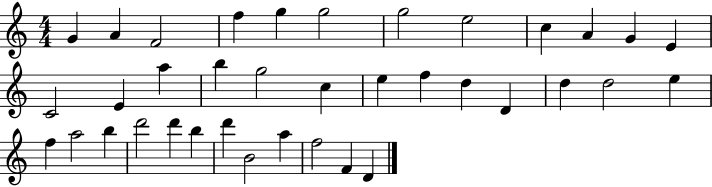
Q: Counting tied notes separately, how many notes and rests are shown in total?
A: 37